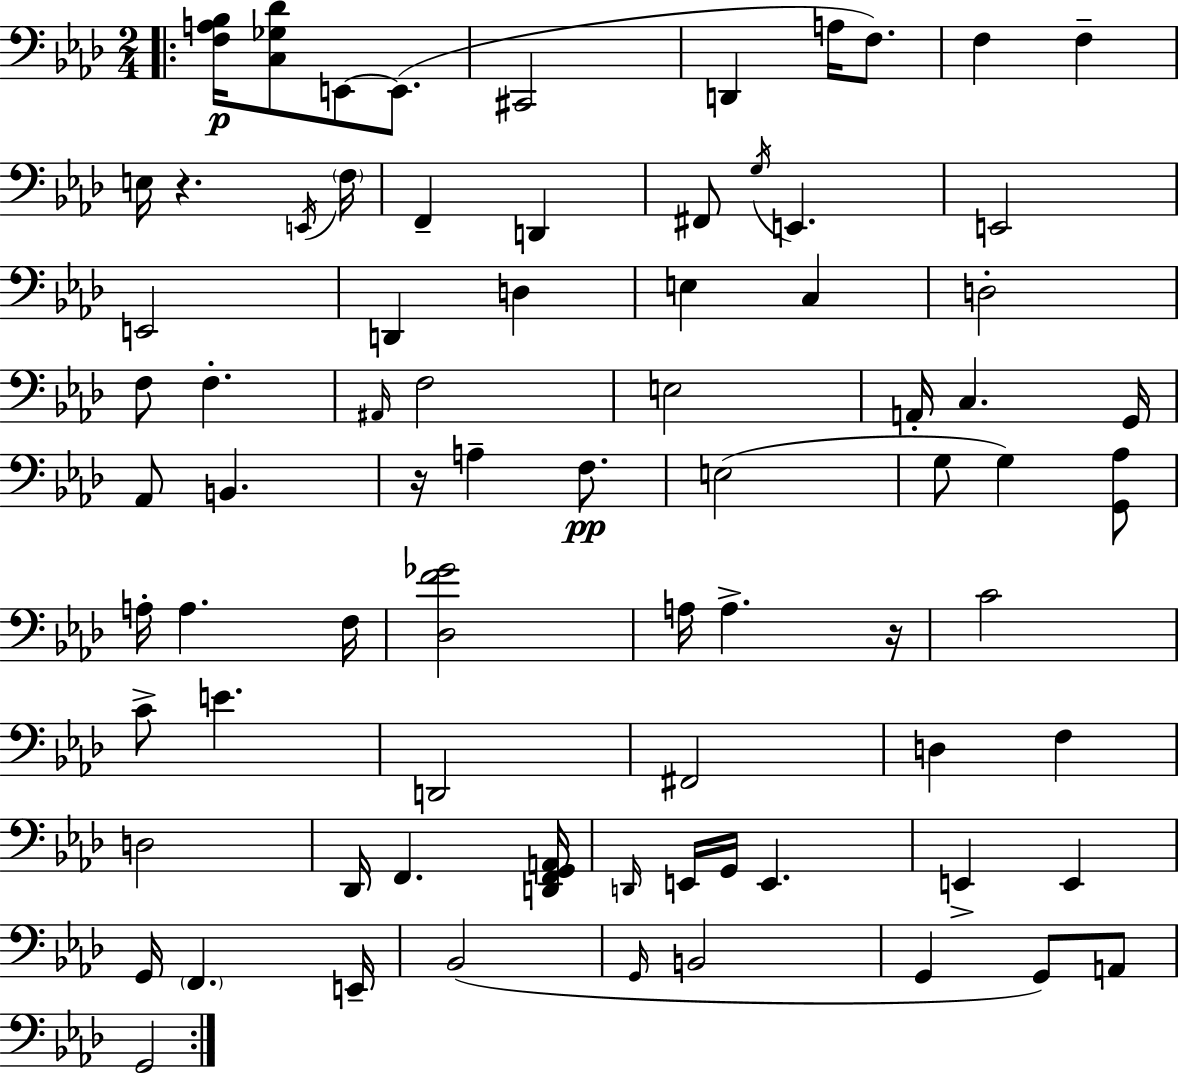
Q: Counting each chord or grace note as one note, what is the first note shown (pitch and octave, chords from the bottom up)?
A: [F3,A3,Bb3]